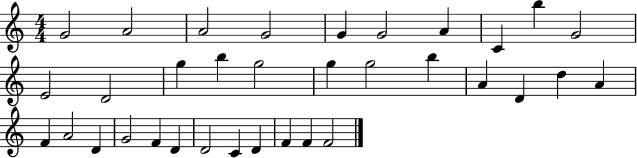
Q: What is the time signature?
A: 4/4